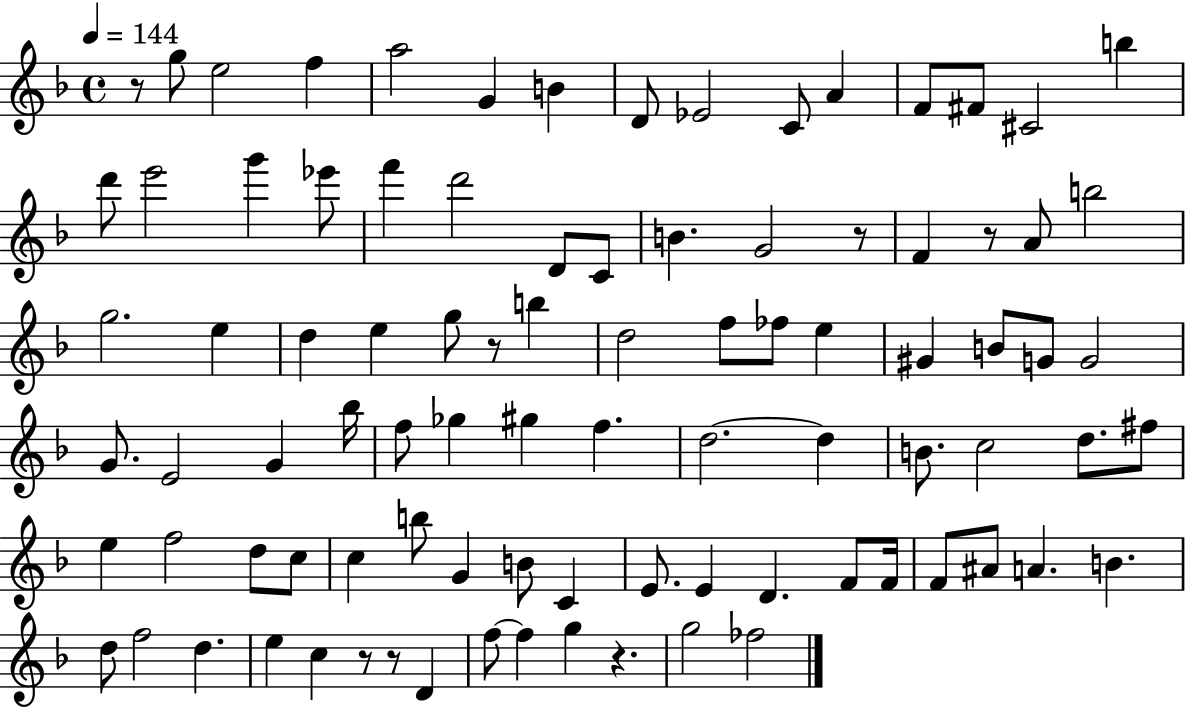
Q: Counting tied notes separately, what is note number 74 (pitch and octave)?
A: D5